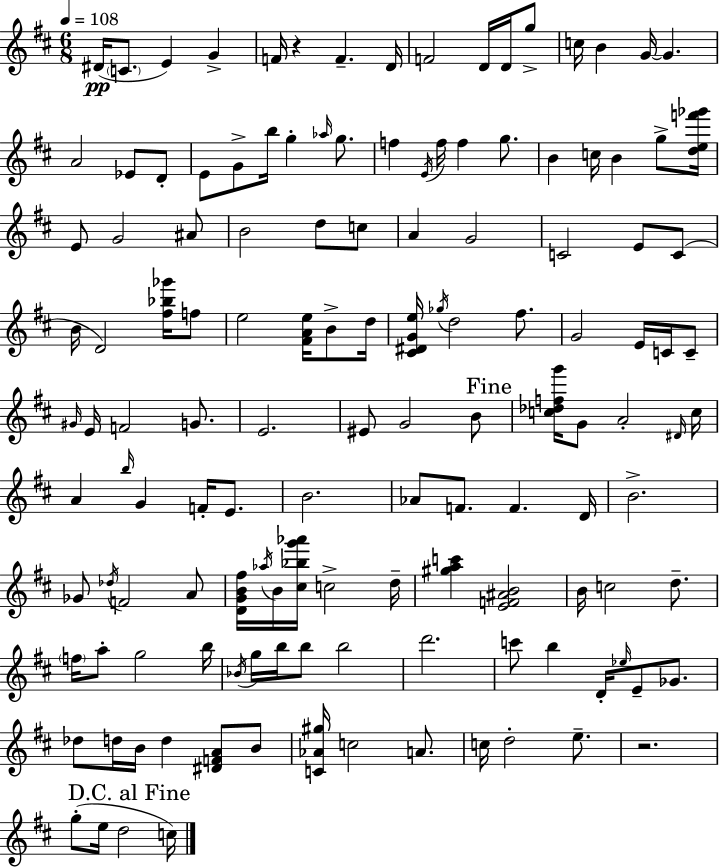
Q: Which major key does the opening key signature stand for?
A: D major